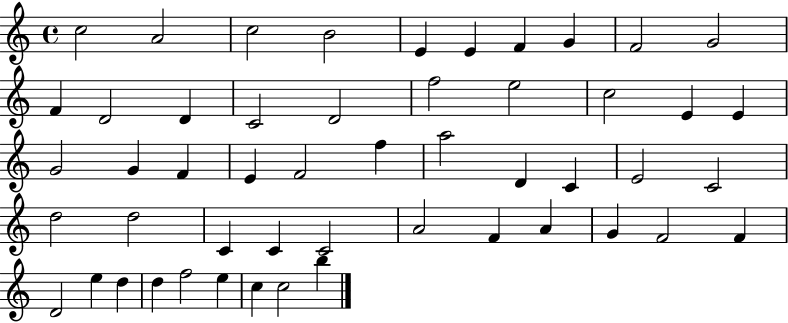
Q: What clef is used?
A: treble